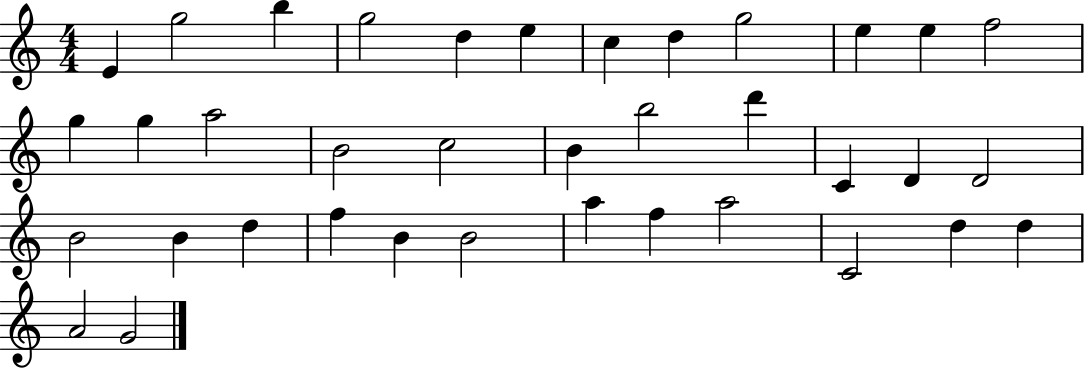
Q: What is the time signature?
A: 4/4